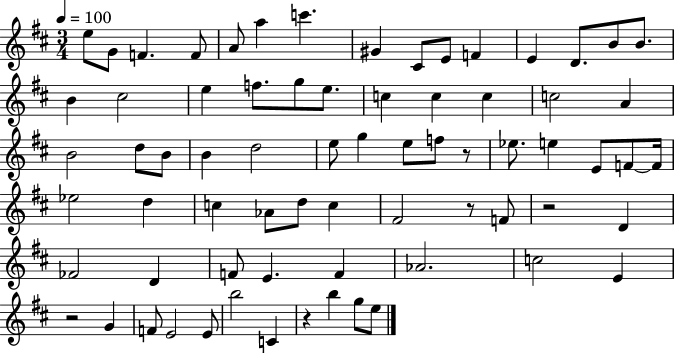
{
  \clef treble
  \numericTimeSignature
  \time 3/4
  \key d \major
  \tempo 4 = 100
  e''8 g'8 f'4. f'8 | a'8 a''4 c'''4. | gis'4 cis'8 e'8 f'4 | e'4 d'8. b'8 b'8. | \break b'4 cis''2 | e''4 f''8. g''8 e''8. | c''4 c''4 c''4 | c''2 a'4 | \break b'2 d''8 b'8 | b'4 d''2 | e''8 g''4 e''8 f''8 r8 | ees''8. e''4 e'8 f'8~ f'16 | \break ees''2 d''4 | c''4 aes'8 d''8 c''4 | fis'2 r8 f'8 | r2 d'4 | \break fes'2 d'4 | f'8 e'4. f'4 | aes'2. | c''2 e'4 | \break r2 g'4 | f'8 e'2 e'8 | b''2 c'4 | r4 b''4 g''8 e''8 | \break \bar "|."
}